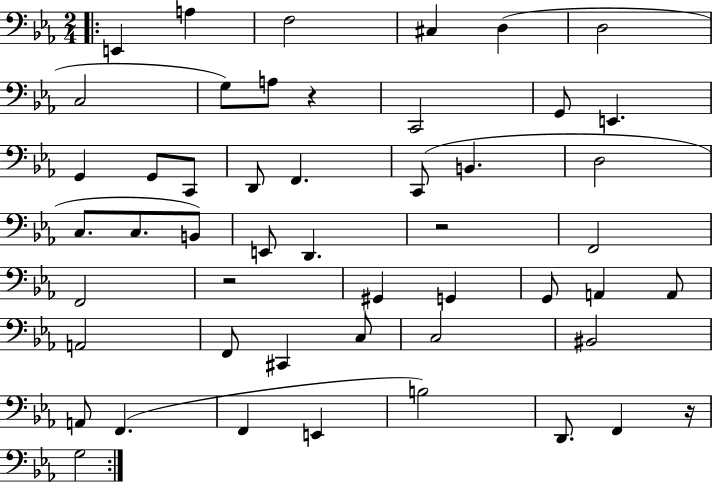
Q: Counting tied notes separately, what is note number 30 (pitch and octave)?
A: G2